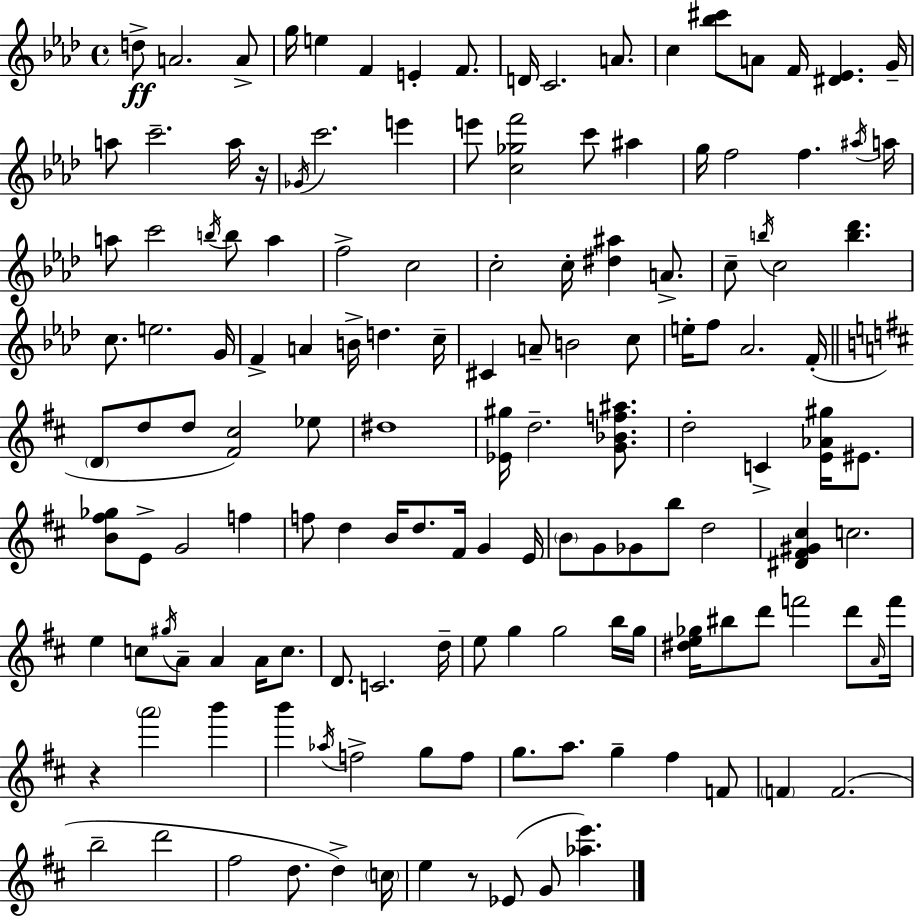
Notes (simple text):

D5/e A4/h. A4/e G5/s E5/q F4/q E4/q F4/e. D4/s C4/h. A4/e. C5/q [Bb5,C#6]/e A4/e F4/s [D#4,Eb4]/q. G4/s A5/e C6/h. A5/s R/s {Gb4/s} C6/h. E6/q E6/e [C5,Gb5,F6]/h C6/e A#5/q G5/s F5/h F5/q. {A#5/s} A5/s A5/e C6/h {B5/s} B5/e A5/q F5/h C5/h C5/h C5/s [D#5,A#5]/q A4/e. C5/e {B5/s} C5/h [B5,Db6]/q. C5/e. E5/h. G4/s F4/q A4/q B4/s D5/q. C5/s C#4/q A4/e B4/h C5/e E5/s F5/e Ab4/h. F4/s D4/e D5/e D5/e [F#4,C#5]/h Eb5/e D#5/w [Eb4,G#5]/s D5/h. [G4,Bb4,F5,A#5]/e. D5/h C4/q [E4,Ab4,G#5]/s E#4/e. [B4,F#5,Gb5]/e E4/e G4/h F5/q F5/e D5/q B4/s D5/e. F#4/s G4/q E4/s B4/e G4/e Gb4/e B5/e D5/h [D#4,F#4,G#4,C#5]/q C5/h. E5/q C5/e {G#5/s} A4/e A4/q A4/s C5/e. D4/e. C4/h. D5/s E5/e G5/q G5/h B5/s G5/s [D#5,E5,Gb5]/s B#5/e D6/e F6/h D6/e {A4/s} F6/s R/q A6/h B6/q B6/q {Ab5/s} F5/h G5/e F5/e G5/e. A5/e. G5/q F#5/q F4/e F4/q F4/h. B5/h D6/h F#5/h D5/e. D5/q C5/s E5/q R/e Eb4/e G4/e [Ab5,E6]/q.